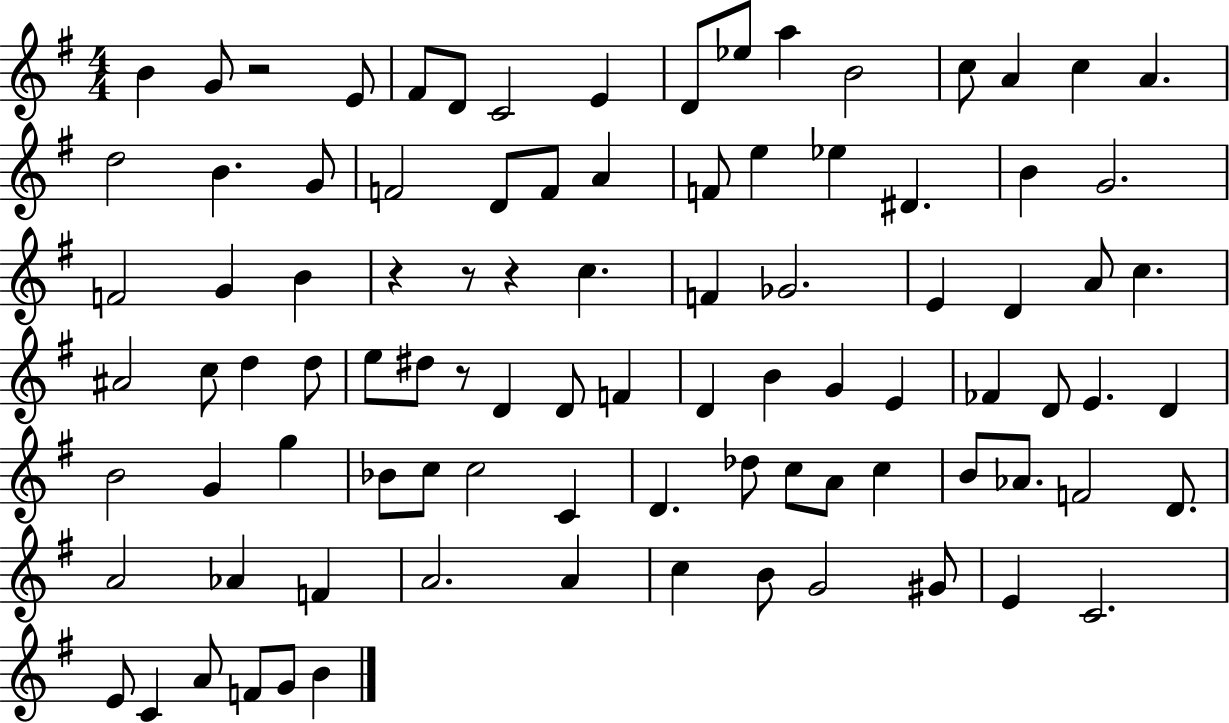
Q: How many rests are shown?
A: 5